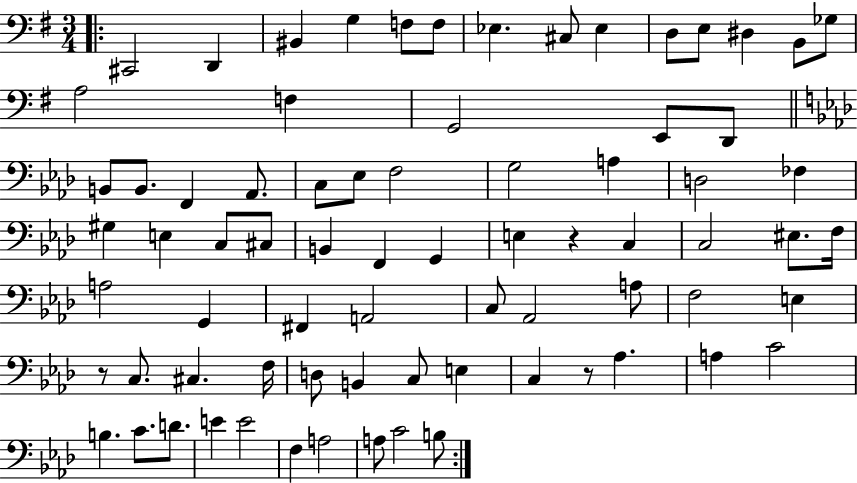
X:1
T:
M:3/4
L:1/8
K:G clef=bass
|: ^C,,4 D,,2 | ^B,,2 G,2 =F, =F, | _E,3 ^C, _E,2 | D, E, ^D,2 B,, _G, |
A,4 =F,2 | G,,4 E,, D,, ||
K:Ab clef=bass
=B,, =B,,3/2 F,,2 A,,3/2 | C, E, F,4 | G,4 =A,2 | =D,4 _F,2 |
^G,2 =E,2 C, ^C, | =B,,2 F,,2 G,,2 | =E,2 z2 C,2 | C,4 ^E,3/2 F,/2 |
=A,4 G,,2 | ^F,,2 =A,,4 | C, A,,4 =A, | F,4 =E,2 |
z C,3/2 ^C,3 F,/2 | =D, =B,,2 C, =E,2 | C,2 z A,3 | =A,2 C4 |
=B,3 C3/2 =D3/2 | =E2 =E4 | F,2 =A,4 | =A, C4 =B, :|